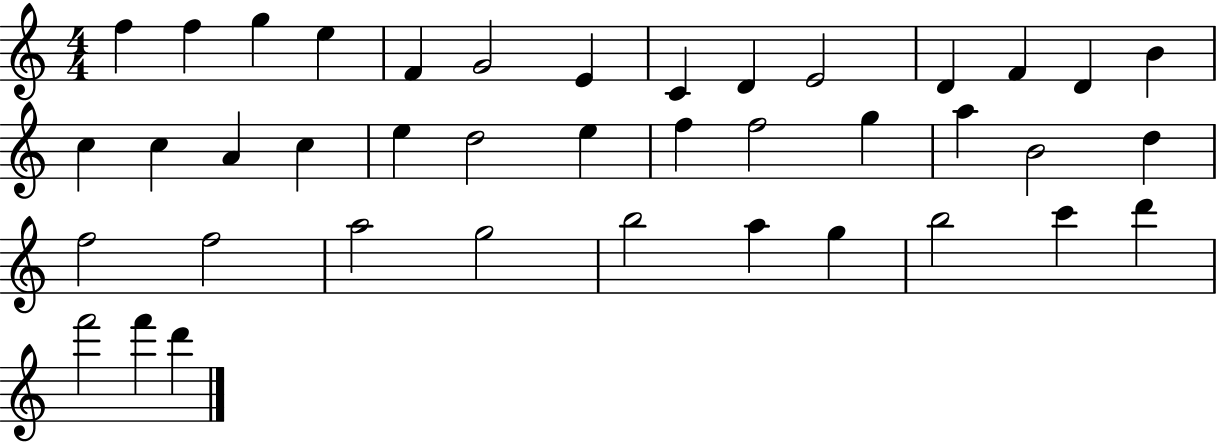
{
  \clef treble
  \numericTimeSignature
  \time 4/4
  \key c \major
  f''4 f''4 g''4 e''4 | f'4 g'2 e'4 | c'4 d'4 e'2 | d'4 f'4 d'4 b'4 | \break c''4 c''4 a'4 c''4 | e''4 d''2 e''4 | f''4 f''2 g''4 | a''4 b'2 d''4 | \break f''2 f''2 | a''2 g''2 | b''2 a''4 g''4 | b''2 c'''4 d'''4 | \break f'''2 f'''4 d'''4 | \bar "|."
}